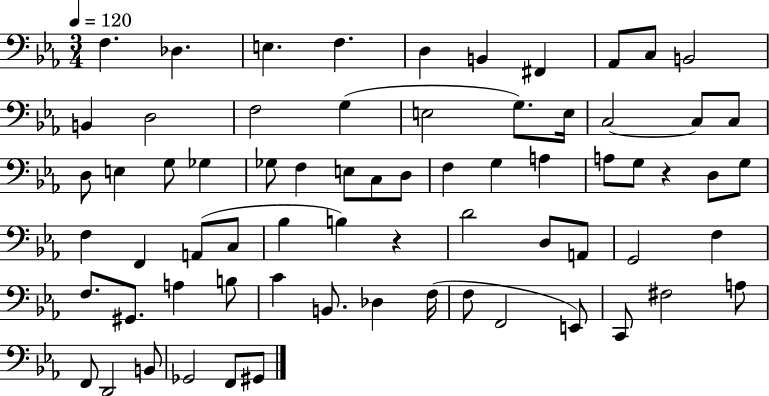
{
  \clef bass
  \numericTimeSignature
  \time 3/4
  \key ees \major
  \tempo 4 = 120
  f4. des4. | e4. f4. | d4 b,4 fis,4 | aes,8 c8 b,2 | \break b,4 d2 | f2 g4( | e2 g8.) e16 | c2~ c8 c8 | \break d8 e4 g8 ges4 | ges8 f4 e8 c8 d8 | f4 g4 a4 | a8 g8 r4 d8 g8 | \break f4 f,4 a,8( c8 | bes4 b4) r4 | d'2 d8 a,8 | g,2 f4 | \break f8. gis,8. a4 b8 | c'4 b,8. des4 f16( | f8 f,2 e,8) | c,8 fis2 a8 | \break f,8 d,2 b,8 | ges,2 f,8 gis,8 | \bar "|."
}